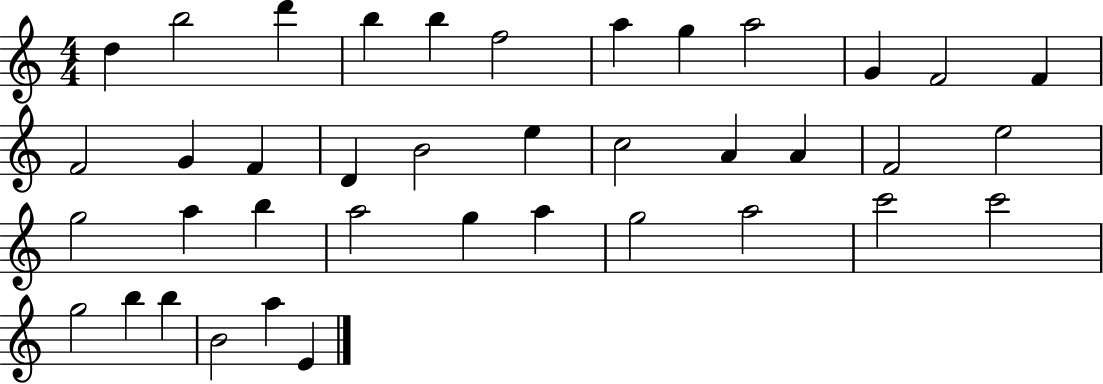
X:1
T:
M:4/4
L:1/8
K:C
d2 b4 d'2 | b2 b2 f4 | a2 g2 a4 | G2 F4 F2 |
F4 G2 F2 | D2 B4 e2 | c4 A2 A2 | F4 e4 |
g4 a2 b2 | a4 g2 a2 | g4 a4 | c'4 c'4 |
g4 b2 b2 | B4 a2 E2 |]